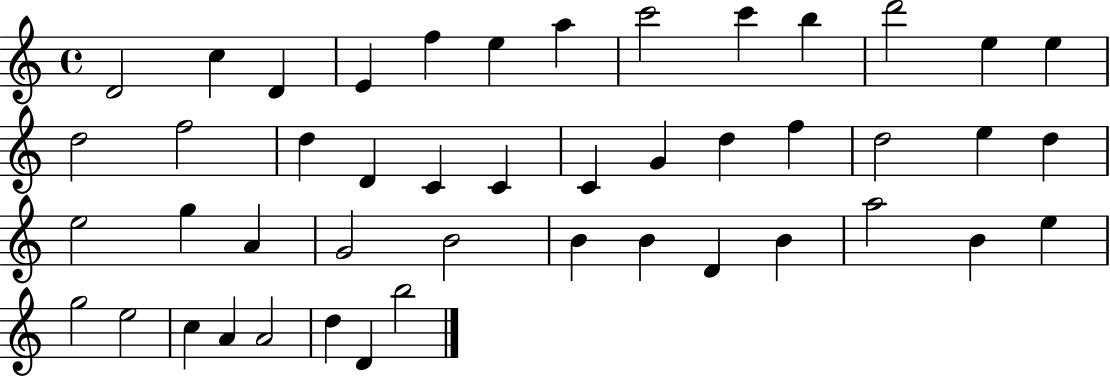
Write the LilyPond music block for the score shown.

{
  \clef treble
  \time 4/4
  \defaultTimeSignature
  \key c \major
  d'2 c''4 d'4 | e'4 f''4 e''4 a''4 | c'''2 c'''4 b''4 | d'''2 e''4 e''4 | \break d''2 f''2 | d''4 d'4 c'4 c'4 | c'4 g'4 d''4 f''4 | d''2 e''4 d''4 | \break e''2 g''4 a'4 | g'2 b'2 | b'4 b'4 d'4 b'4 | a''2 b'4 e''4 | \break g''2 e''2 | c''4 a'4 a'2 | d''4 d'4 b''2 | \bar "|."
}